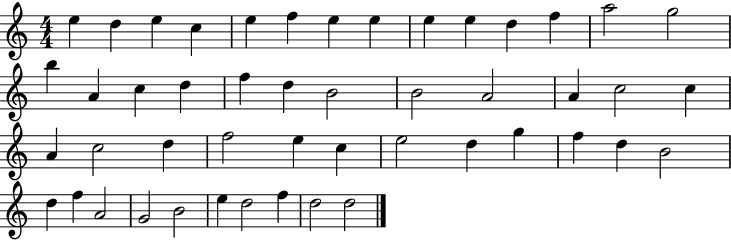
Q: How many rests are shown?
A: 0